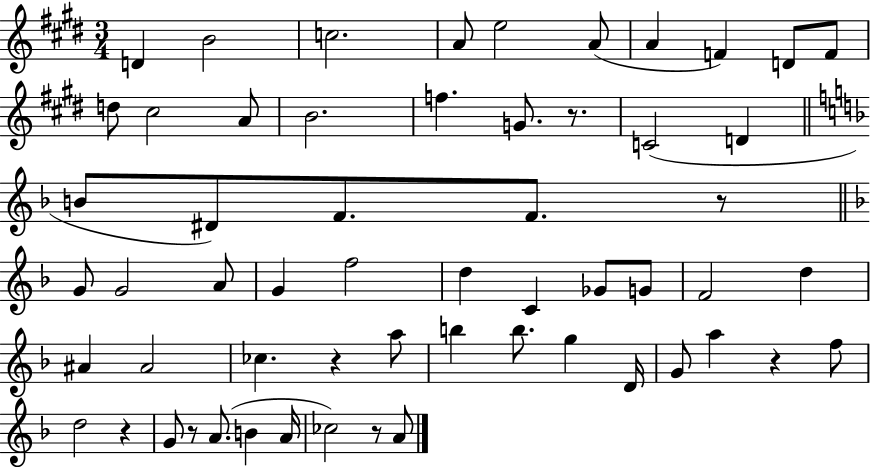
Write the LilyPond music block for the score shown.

{
  \clef treble
  \numericTimeSignature
  \time 3/4
  \key e \major
  d'4 b'2 | c''2. | a'8 e''2 a'8( | a'4 f'4) d'8 f'8 | \break d''8 cis''2 a'8 | b'2. | f''4. g'8. r8. | c'2( d'4 | \break \bar "||" \break \key d \minor b'8 dis'8) f'8. f'8. r8 | \bar "||" \break \key f \major g'8 g'2 a'8 | g'4 f''2 | d''4 c'4 ges'8 g'8 | f'2 d''4 | \break ais'4 ais'2 | ces''4. r4 a''8 | b''4 b''8. g''4 d'16 | g'8 a''4 r4 f''8 | \break d''2 r4 | g'8 r8 a'8.( b'4 a'16 | ces''2) r8 a'8 | \bar "|."
}